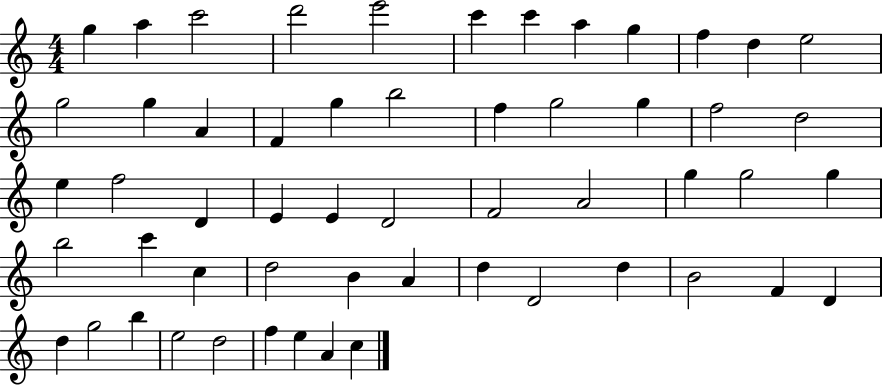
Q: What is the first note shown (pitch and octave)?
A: G5